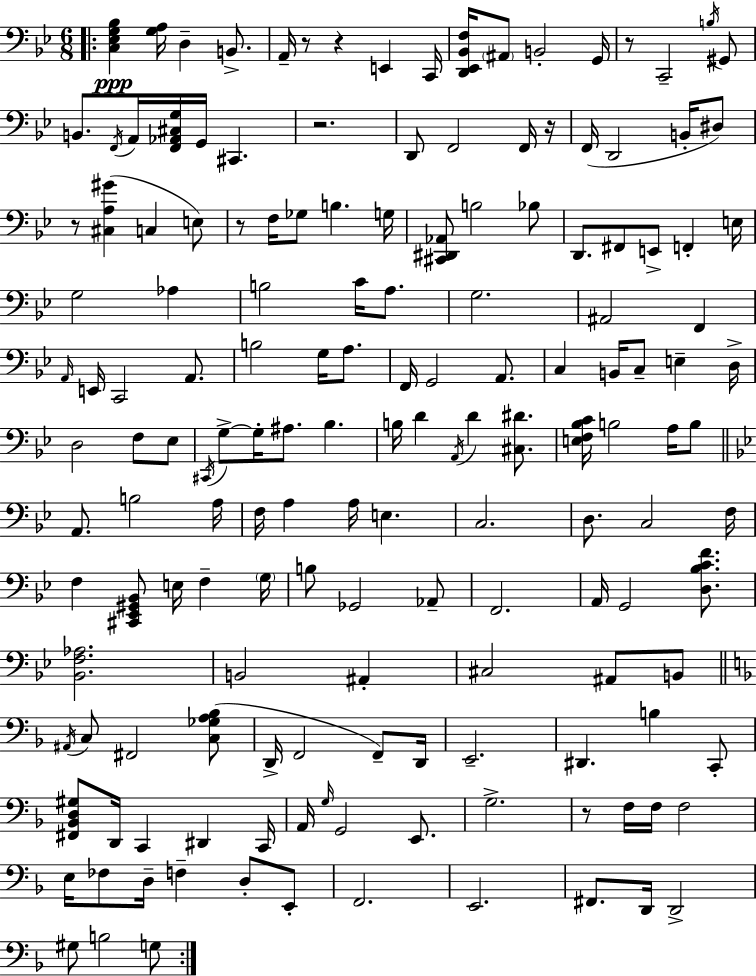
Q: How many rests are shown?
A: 8